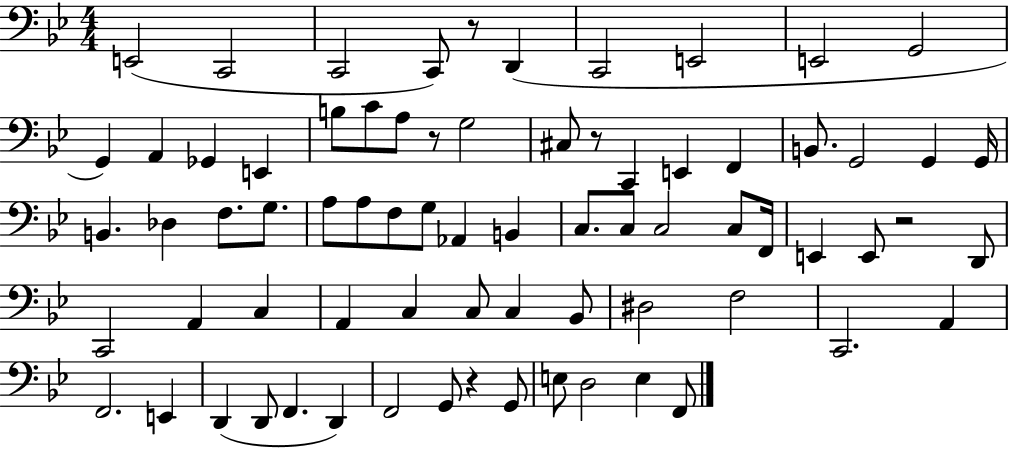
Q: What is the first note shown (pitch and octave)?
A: E2